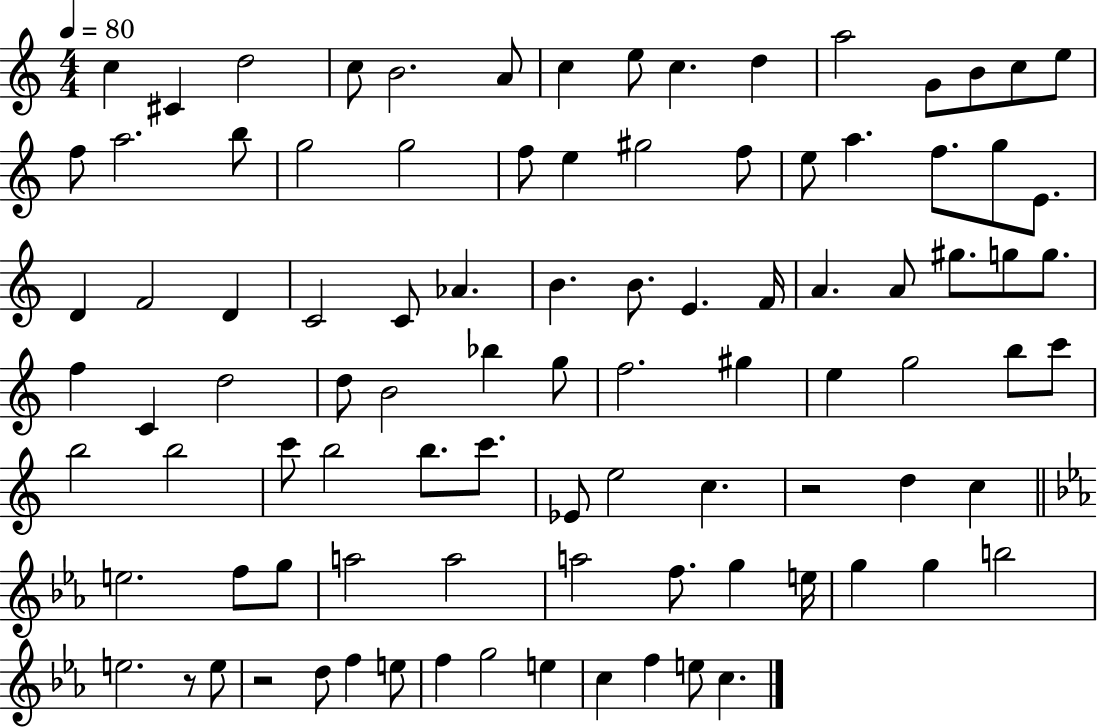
C5/q C#4/q D5/h C5/e B4/h. A4/e C5/q E5/e C5/q. D5/q A5/h G4/e B4/e C5/e E5/e F5/e A5/h. B5/e G5/h G5/h F5/e E5/q G#5/h F5/e E5/e A5/q. F5/e. G5/e E4/e. D4/q F4/h D4/q C4/h C4/e Ab4/q. B4/q. B4/e. E4/q. F4/s A4/q. A4/e G#5/e. G5/e G5/e. F5/q C4/q D5/h D5/e B4/h Bb5/q G5/e F5/h. G#5/q E5/q G5/h B5/e C6/e B5/h B5/h C6/e B5/h B5/e. C6/e. Eb4/e E5/h C5/q. R/h D5/q C5/q E5/h. F5/e G5/e A5/h A5/h A5/h F5/e. G5/q E5/s G5/q G5/q B5/h E5/h. R/e E5/e R/h D5/e F5/q E5/e F5/q G5/h E5/q C5/q F5/q E5/e C5/q.